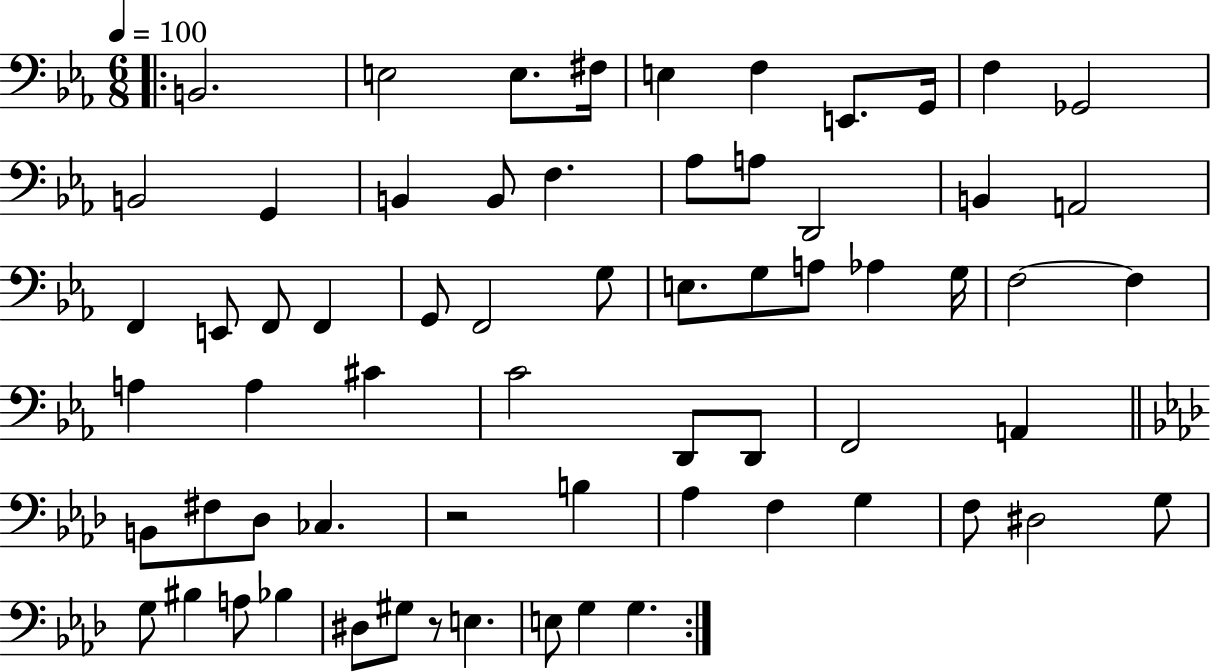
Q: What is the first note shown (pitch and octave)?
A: B2